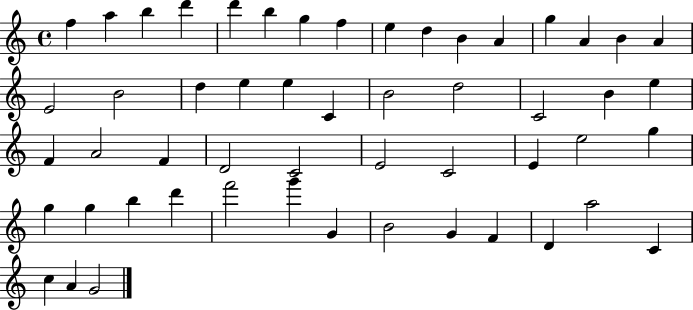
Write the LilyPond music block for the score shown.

{
  \clef treble
  \time 4/4
  \defaultTimeSignature
  \key c \major
  f''4 a''4 b''4 d'''4 | d'''4 b''4 g''4 f''4 | e''4 d''4 b'4 a'4 | g''4 a'4 b'4 a'4 | \break e'2 b'2 | d''4 e''4 e''4 c'4 | b'2 d''2 | c'2 b'4 e''4 | \break f'4 a'2 f'4 | d'2 c'2 | e'2 c'2 | e'4 e''2 g''4 | \break g''4 g''4 b''4 d'''4 | f'''2 g'''4 g'4 | b'2 g'4 f'4 | d'4 a''2 c'4 | \break c''4 a'4 g'2 | \bar "|."
}